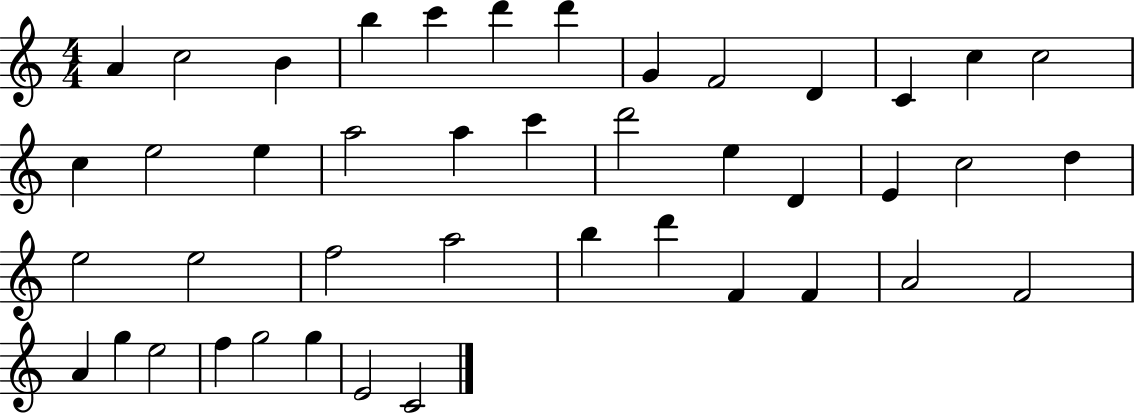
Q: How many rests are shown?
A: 0